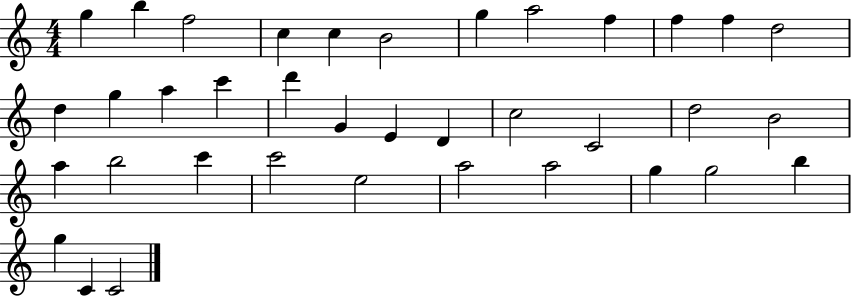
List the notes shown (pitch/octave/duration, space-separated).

G5/q B5/q F5/h C5/q C5/q B4/h G5/q A5/h F5/q F5/q F5/q D5/h D5/q G5/q A5/q C6/q D6/q G4/q E4/q D4/q C5/h C4/h D5/h B4/h A5/q B5/h C6/q C6/h E5/h A5/h A5/h G5/q G5/h B5/q G5/q C4/q C4/h